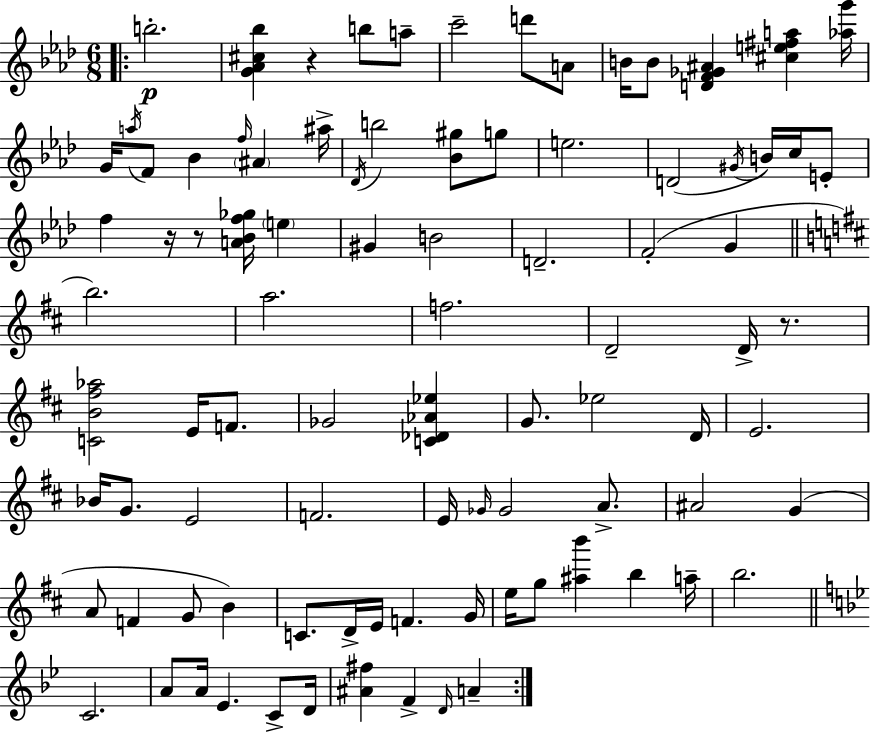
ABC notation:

X:1
T:
M:6/8
L:1/8
K:Fm
|: !p!.=b6 | [GA^cb]2 z2 =b !tenuto!=a | !tenuto!c'4 =d' =A | =B/2 =B [=DF_G^A]2 [^c=e^f=a]2 [_a=g']/2 |
G/2 {/=a/2} F B2 {f/2} ^A2 !accent!^a/2 | {/D/2} =b4 [_B^g] =g | =e6 | (=D4 {/^G/2} =B/2) c/2 .=E |
f2 z/2 z [=ABf_g]/2 =e2 | ^G2 =B4 | !tenuto!=D6 | (.F4 G2 ||
K:D
b6) | a6 | =f6 | !tenuto!D4 !accent!D/2 z3/2 |
[=CBf_a]4 E/2 =F3/2 | _G4 [=C_D_A_e]2 | G3/2 _e4 D/2 | E6 |
_B/2 G3/2 E4 | =F6 | E/2 {_G/2} _G4 !accent!A3/2 | ^A4 (G2 |
A =F2 G B2) | =C3/2 !accent!D/2 E/2 =F3 G/2 | e/2 g [^ab']2 b2 !tenuto!=a/2 | b6 ||
K:Gm
C6 | A A/2 E3 !accent!C D/2 | [^A^f]2 !accent!=F2 {D/2} !tenuto!=A2 :|